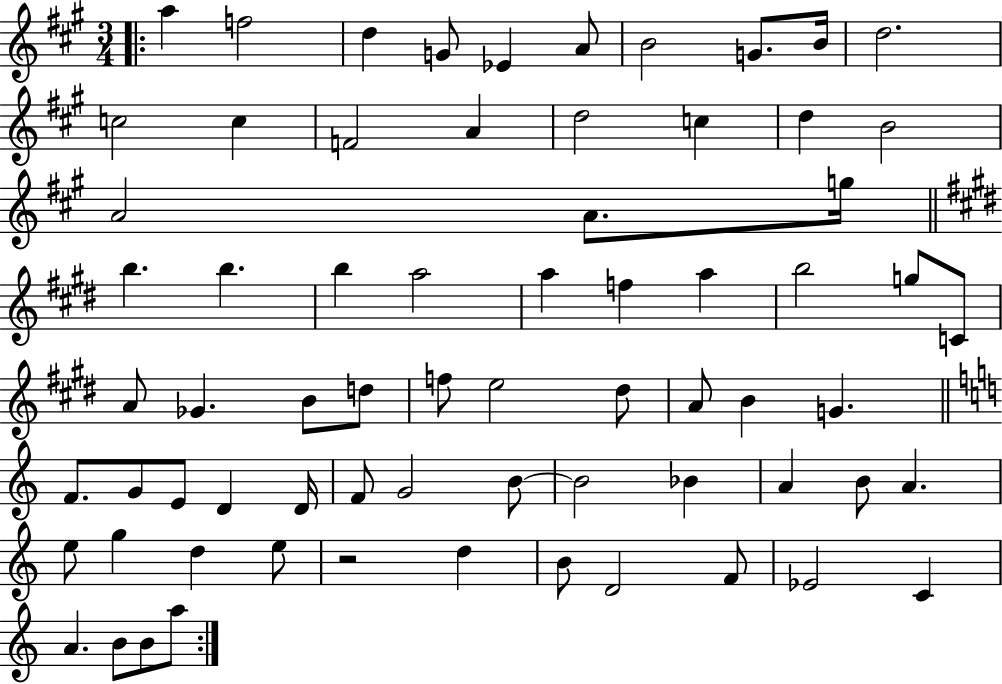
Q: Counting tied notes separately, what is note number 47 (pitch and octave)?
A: F4